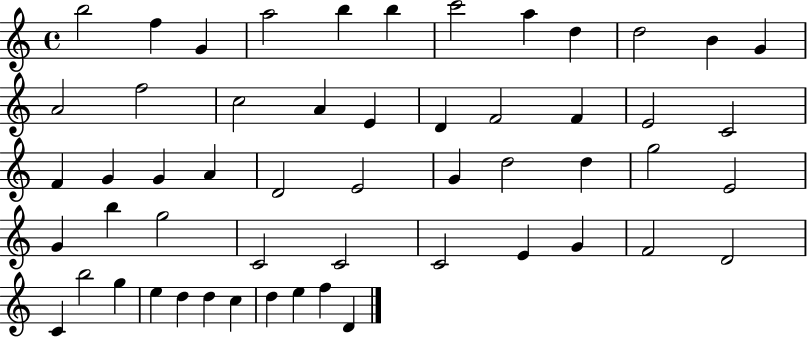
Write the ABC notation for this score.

X:1
T:
M:C
L:1/8
K:C
b4 f2 G2 | a4 b2 b2 | c'4 a2 d2 | d4 B2 G2 |
A4 f4 | c4 A2 E2 | D2 F4 F2 | E4 C4 |
F2 G2 G2 A2 | D4 E4 | G2 d4 d2 | g4 E4 |
G2 b2 g4 | C4 C4 | C4 E2 G2 | F4 D4 |
C2 b4 g2 | e2 d2 d2 c2 | d2 e2 f2 D2 |]